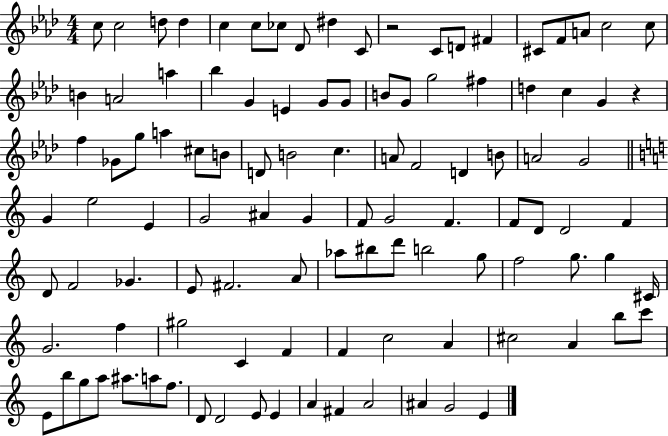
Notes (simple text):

C5/e C5/h D5/e D5/q C5/q C5/e Cb5/e Db4/e D#5/q C4/e R/h C4/e D4/e F#4/q C#4/e F4/e A4/e C5/h C5/e B4/q A4/h A5/q Bb5/q G4/q E4/q G4/e G4/e B4/e G4/e G5/h F#5/q D5/q C5/q G4/q R/q F5/q Gb4/e G5/e A5/q C#5/e B4/e D4/e B4/h C5/q. A4/e F4/h D4/q B4/e A4/h G4/h G4/q E5/h E4/q G4/h A#4/q G4/q F4/e G4/h F4/q. F4/e D4/e D4/h F4/q D4/e F4/h Gb4/q. E4/e F#4/h. A4/e Ab5/e B#5/e D6/e B5/h G5/e F5/h G5/e. G5/q C#4/s G4/h. F5/q G#5/h C4/q F4/q F4/q C5/h A4/q C#5/h A4/q B5/e C6/e E4/e B5/e G5/e A5/e A#5/e. A5/e F5/e. D4/e D4/h E4/e E4/q A4/q F#4/q A4/h A#4/q G4/h E4/q